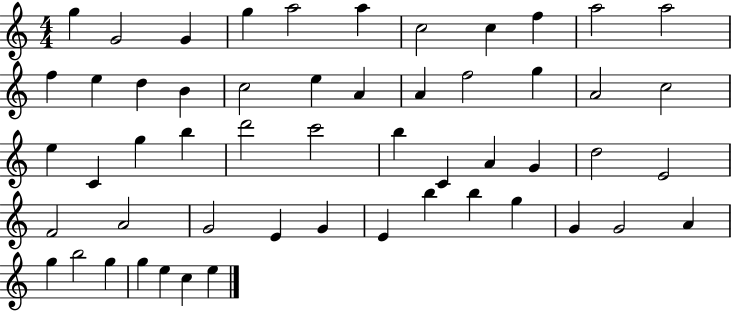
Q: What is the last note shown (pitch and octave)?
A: E5